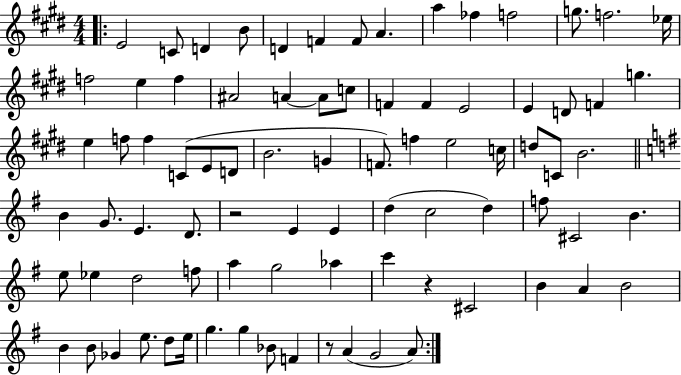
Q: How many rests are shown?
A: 3